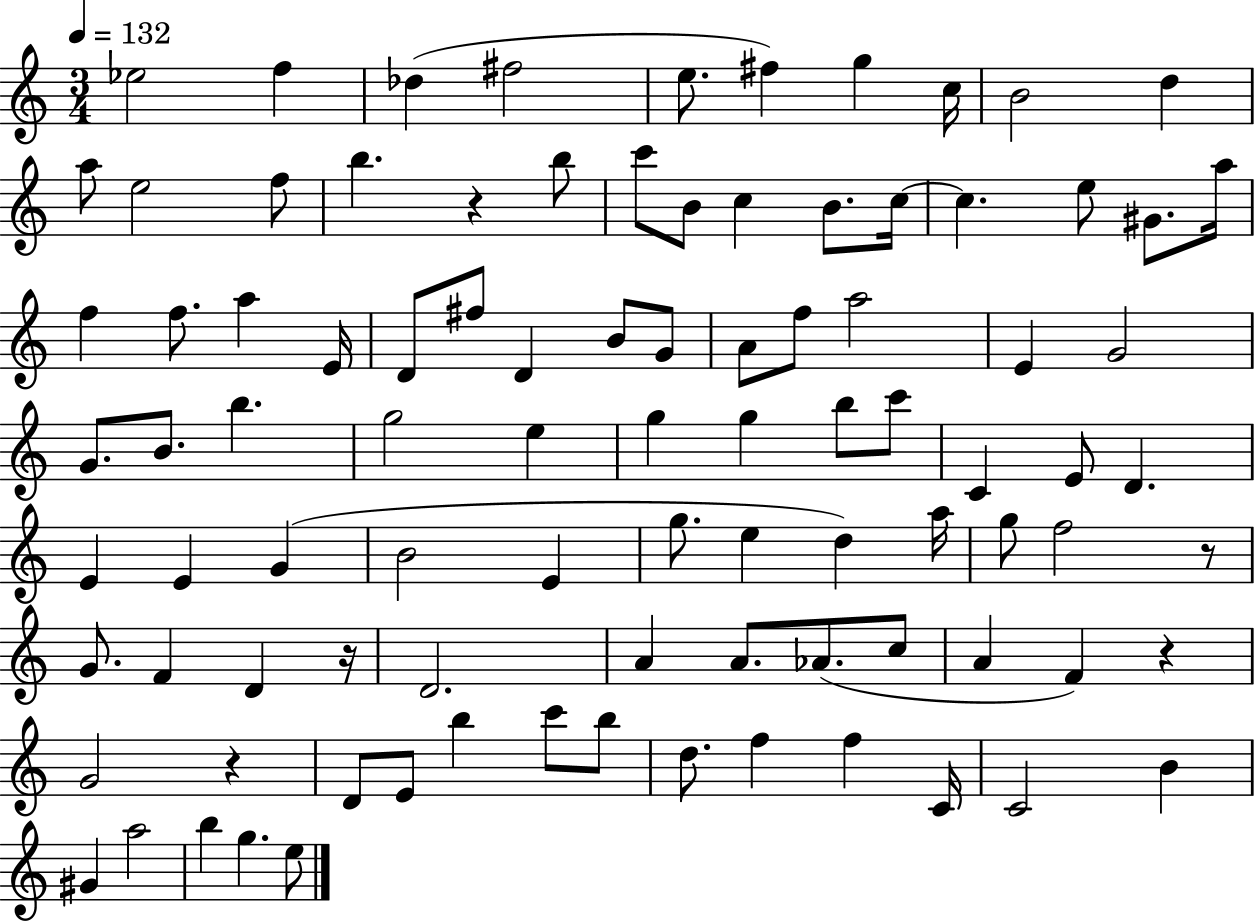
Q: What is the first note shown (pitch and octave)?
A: Eb5